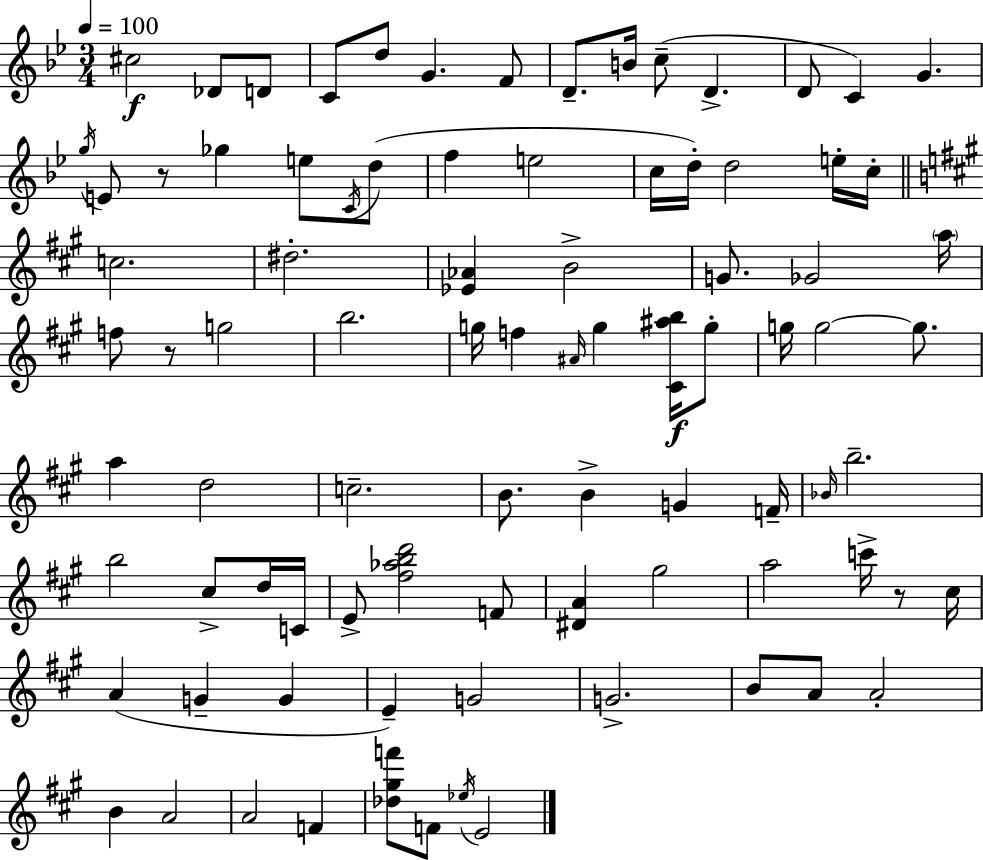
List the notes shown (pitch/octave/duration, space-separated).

C#5/h Db4/e D4/e C4/e D5/e G4/q. F4/e D4/e. B4/s C5/e D4/q. D4/e C4/q G4/q. {G5/s} E4/e R/e Gb5/q E5/e {C4/s} D5/e F5/q E5/h C5/s D5/s D5/h E5/s C5/s C5/h. D#5/h. [Eb4,Ab4]/q B4/h G4/e. Gb4/h A5/s F5/e R/e G5/h B5/h. G5/s F5/q {A#4/s} G5/q [C#4,A#5,B5]/s G5/e G5/s G5/h G5/e. A5/q D5/h C5/h. B4/e. B4/q G4/q F4/s {Bb4/s} B5/h. B5/h C#5/e D5/s C4/s E4/e [F#5,Ab5,B5,D6]/h F4/e [D#4,A4]/q G#5/h A5/h C6/s R/e C#5/s A4/q G4/q G4/q E4/q G4/h G4/h. B4/e A4/e A4/h B4/q A4/h A4/h F4/q [Db5,G#5,F6]/e F4/e {Eb5/s} E4/h